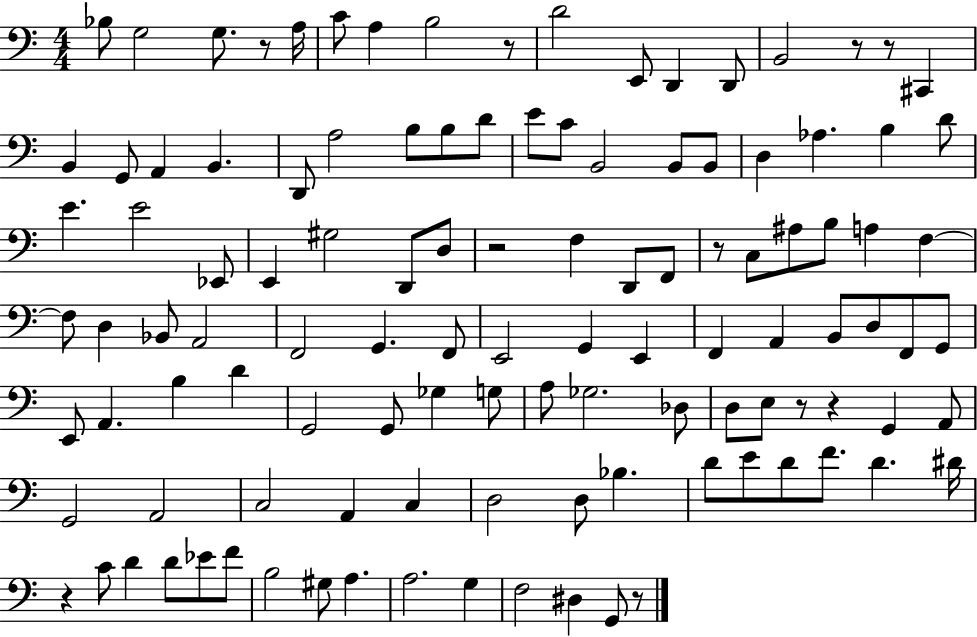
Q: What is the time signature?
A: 4/4